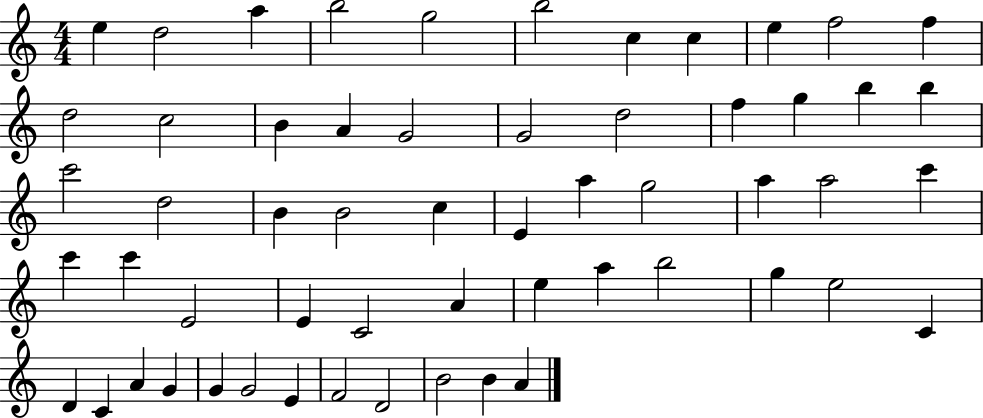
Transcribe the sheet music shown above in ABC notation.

X:1
T:
M:4/4
L:1/8
K:C
e2 d4 a2 | b4 g4 | b4 c2 c2 | e2 f4 f2 |
d4 c4 | B2 A2 G4 | G4 d4 | f2 g2 b2 b2 |
c'4 d4 | B2 B4 c2 | E2 a2 g4 | a2 a4 c'2 |
c'2 c'2 E4 | E2 C4 A2 | e2 a2 b4 | g2 e4 C2 |
D2 C2 A2 G2 | G2 G4 E2 | F4 D4 | B4 B2 A2 |]